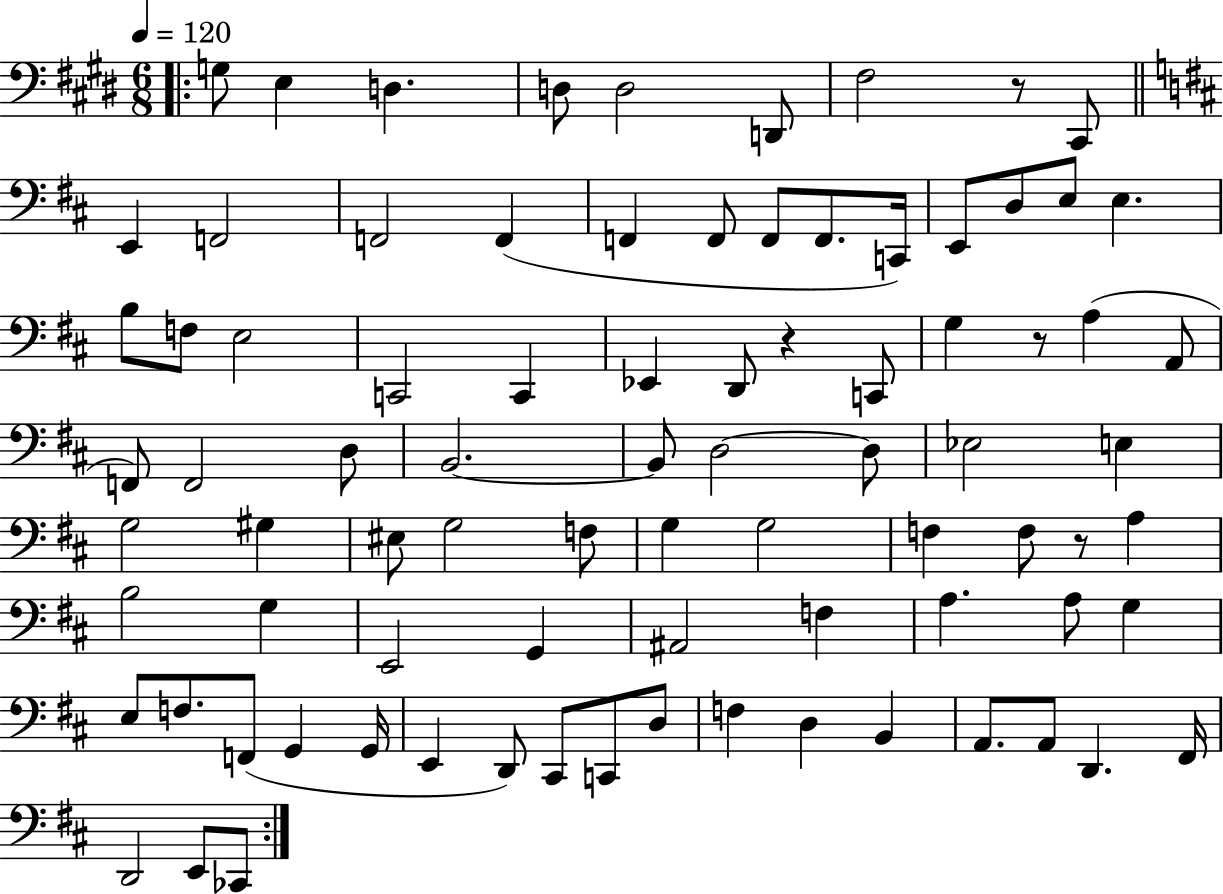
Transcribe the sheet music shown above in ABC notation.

X:1
T:
M:6/8
L:1/8
Q:1/4=120
K:E clef=bass
|: =G, E,2 =D,3 | =D, =D,4 =D,, | F,4 z C,, ||
K:D clef=bass
E,,2 =F,,4 | =F,,4 (=F,,2 | =F,,2 =F,, =F,, =F,,3/2 =C,,/2) | E,, D, E, E,3 |
B, =F, E,4 | =C,,4 =C,,2 | _E,,2 D,, z2 =C,, | G,2 z (A,2 A,, |
=F,,) =F,,4 D, | B,,6- | B,, D,4- D, | _E,4 =E,2 |
G,4 ^G,2 | ^E, G,4 =F, | G,2 G,4 | =F,2 =F, z A,2 |
B,4 G,2 | E,,4 G,,2 | ^A,,4 =F,2 | A,3 A, G,2 |
E, =F,3/2 (=F,, G,,2 G,,/2 | E,,2 D,,) C,, =C,, D, | =F,2 D,2 B,,2 | A,,3/2 A,, D,,3 F,,/2 |
D,,4 E,, _C,, :|